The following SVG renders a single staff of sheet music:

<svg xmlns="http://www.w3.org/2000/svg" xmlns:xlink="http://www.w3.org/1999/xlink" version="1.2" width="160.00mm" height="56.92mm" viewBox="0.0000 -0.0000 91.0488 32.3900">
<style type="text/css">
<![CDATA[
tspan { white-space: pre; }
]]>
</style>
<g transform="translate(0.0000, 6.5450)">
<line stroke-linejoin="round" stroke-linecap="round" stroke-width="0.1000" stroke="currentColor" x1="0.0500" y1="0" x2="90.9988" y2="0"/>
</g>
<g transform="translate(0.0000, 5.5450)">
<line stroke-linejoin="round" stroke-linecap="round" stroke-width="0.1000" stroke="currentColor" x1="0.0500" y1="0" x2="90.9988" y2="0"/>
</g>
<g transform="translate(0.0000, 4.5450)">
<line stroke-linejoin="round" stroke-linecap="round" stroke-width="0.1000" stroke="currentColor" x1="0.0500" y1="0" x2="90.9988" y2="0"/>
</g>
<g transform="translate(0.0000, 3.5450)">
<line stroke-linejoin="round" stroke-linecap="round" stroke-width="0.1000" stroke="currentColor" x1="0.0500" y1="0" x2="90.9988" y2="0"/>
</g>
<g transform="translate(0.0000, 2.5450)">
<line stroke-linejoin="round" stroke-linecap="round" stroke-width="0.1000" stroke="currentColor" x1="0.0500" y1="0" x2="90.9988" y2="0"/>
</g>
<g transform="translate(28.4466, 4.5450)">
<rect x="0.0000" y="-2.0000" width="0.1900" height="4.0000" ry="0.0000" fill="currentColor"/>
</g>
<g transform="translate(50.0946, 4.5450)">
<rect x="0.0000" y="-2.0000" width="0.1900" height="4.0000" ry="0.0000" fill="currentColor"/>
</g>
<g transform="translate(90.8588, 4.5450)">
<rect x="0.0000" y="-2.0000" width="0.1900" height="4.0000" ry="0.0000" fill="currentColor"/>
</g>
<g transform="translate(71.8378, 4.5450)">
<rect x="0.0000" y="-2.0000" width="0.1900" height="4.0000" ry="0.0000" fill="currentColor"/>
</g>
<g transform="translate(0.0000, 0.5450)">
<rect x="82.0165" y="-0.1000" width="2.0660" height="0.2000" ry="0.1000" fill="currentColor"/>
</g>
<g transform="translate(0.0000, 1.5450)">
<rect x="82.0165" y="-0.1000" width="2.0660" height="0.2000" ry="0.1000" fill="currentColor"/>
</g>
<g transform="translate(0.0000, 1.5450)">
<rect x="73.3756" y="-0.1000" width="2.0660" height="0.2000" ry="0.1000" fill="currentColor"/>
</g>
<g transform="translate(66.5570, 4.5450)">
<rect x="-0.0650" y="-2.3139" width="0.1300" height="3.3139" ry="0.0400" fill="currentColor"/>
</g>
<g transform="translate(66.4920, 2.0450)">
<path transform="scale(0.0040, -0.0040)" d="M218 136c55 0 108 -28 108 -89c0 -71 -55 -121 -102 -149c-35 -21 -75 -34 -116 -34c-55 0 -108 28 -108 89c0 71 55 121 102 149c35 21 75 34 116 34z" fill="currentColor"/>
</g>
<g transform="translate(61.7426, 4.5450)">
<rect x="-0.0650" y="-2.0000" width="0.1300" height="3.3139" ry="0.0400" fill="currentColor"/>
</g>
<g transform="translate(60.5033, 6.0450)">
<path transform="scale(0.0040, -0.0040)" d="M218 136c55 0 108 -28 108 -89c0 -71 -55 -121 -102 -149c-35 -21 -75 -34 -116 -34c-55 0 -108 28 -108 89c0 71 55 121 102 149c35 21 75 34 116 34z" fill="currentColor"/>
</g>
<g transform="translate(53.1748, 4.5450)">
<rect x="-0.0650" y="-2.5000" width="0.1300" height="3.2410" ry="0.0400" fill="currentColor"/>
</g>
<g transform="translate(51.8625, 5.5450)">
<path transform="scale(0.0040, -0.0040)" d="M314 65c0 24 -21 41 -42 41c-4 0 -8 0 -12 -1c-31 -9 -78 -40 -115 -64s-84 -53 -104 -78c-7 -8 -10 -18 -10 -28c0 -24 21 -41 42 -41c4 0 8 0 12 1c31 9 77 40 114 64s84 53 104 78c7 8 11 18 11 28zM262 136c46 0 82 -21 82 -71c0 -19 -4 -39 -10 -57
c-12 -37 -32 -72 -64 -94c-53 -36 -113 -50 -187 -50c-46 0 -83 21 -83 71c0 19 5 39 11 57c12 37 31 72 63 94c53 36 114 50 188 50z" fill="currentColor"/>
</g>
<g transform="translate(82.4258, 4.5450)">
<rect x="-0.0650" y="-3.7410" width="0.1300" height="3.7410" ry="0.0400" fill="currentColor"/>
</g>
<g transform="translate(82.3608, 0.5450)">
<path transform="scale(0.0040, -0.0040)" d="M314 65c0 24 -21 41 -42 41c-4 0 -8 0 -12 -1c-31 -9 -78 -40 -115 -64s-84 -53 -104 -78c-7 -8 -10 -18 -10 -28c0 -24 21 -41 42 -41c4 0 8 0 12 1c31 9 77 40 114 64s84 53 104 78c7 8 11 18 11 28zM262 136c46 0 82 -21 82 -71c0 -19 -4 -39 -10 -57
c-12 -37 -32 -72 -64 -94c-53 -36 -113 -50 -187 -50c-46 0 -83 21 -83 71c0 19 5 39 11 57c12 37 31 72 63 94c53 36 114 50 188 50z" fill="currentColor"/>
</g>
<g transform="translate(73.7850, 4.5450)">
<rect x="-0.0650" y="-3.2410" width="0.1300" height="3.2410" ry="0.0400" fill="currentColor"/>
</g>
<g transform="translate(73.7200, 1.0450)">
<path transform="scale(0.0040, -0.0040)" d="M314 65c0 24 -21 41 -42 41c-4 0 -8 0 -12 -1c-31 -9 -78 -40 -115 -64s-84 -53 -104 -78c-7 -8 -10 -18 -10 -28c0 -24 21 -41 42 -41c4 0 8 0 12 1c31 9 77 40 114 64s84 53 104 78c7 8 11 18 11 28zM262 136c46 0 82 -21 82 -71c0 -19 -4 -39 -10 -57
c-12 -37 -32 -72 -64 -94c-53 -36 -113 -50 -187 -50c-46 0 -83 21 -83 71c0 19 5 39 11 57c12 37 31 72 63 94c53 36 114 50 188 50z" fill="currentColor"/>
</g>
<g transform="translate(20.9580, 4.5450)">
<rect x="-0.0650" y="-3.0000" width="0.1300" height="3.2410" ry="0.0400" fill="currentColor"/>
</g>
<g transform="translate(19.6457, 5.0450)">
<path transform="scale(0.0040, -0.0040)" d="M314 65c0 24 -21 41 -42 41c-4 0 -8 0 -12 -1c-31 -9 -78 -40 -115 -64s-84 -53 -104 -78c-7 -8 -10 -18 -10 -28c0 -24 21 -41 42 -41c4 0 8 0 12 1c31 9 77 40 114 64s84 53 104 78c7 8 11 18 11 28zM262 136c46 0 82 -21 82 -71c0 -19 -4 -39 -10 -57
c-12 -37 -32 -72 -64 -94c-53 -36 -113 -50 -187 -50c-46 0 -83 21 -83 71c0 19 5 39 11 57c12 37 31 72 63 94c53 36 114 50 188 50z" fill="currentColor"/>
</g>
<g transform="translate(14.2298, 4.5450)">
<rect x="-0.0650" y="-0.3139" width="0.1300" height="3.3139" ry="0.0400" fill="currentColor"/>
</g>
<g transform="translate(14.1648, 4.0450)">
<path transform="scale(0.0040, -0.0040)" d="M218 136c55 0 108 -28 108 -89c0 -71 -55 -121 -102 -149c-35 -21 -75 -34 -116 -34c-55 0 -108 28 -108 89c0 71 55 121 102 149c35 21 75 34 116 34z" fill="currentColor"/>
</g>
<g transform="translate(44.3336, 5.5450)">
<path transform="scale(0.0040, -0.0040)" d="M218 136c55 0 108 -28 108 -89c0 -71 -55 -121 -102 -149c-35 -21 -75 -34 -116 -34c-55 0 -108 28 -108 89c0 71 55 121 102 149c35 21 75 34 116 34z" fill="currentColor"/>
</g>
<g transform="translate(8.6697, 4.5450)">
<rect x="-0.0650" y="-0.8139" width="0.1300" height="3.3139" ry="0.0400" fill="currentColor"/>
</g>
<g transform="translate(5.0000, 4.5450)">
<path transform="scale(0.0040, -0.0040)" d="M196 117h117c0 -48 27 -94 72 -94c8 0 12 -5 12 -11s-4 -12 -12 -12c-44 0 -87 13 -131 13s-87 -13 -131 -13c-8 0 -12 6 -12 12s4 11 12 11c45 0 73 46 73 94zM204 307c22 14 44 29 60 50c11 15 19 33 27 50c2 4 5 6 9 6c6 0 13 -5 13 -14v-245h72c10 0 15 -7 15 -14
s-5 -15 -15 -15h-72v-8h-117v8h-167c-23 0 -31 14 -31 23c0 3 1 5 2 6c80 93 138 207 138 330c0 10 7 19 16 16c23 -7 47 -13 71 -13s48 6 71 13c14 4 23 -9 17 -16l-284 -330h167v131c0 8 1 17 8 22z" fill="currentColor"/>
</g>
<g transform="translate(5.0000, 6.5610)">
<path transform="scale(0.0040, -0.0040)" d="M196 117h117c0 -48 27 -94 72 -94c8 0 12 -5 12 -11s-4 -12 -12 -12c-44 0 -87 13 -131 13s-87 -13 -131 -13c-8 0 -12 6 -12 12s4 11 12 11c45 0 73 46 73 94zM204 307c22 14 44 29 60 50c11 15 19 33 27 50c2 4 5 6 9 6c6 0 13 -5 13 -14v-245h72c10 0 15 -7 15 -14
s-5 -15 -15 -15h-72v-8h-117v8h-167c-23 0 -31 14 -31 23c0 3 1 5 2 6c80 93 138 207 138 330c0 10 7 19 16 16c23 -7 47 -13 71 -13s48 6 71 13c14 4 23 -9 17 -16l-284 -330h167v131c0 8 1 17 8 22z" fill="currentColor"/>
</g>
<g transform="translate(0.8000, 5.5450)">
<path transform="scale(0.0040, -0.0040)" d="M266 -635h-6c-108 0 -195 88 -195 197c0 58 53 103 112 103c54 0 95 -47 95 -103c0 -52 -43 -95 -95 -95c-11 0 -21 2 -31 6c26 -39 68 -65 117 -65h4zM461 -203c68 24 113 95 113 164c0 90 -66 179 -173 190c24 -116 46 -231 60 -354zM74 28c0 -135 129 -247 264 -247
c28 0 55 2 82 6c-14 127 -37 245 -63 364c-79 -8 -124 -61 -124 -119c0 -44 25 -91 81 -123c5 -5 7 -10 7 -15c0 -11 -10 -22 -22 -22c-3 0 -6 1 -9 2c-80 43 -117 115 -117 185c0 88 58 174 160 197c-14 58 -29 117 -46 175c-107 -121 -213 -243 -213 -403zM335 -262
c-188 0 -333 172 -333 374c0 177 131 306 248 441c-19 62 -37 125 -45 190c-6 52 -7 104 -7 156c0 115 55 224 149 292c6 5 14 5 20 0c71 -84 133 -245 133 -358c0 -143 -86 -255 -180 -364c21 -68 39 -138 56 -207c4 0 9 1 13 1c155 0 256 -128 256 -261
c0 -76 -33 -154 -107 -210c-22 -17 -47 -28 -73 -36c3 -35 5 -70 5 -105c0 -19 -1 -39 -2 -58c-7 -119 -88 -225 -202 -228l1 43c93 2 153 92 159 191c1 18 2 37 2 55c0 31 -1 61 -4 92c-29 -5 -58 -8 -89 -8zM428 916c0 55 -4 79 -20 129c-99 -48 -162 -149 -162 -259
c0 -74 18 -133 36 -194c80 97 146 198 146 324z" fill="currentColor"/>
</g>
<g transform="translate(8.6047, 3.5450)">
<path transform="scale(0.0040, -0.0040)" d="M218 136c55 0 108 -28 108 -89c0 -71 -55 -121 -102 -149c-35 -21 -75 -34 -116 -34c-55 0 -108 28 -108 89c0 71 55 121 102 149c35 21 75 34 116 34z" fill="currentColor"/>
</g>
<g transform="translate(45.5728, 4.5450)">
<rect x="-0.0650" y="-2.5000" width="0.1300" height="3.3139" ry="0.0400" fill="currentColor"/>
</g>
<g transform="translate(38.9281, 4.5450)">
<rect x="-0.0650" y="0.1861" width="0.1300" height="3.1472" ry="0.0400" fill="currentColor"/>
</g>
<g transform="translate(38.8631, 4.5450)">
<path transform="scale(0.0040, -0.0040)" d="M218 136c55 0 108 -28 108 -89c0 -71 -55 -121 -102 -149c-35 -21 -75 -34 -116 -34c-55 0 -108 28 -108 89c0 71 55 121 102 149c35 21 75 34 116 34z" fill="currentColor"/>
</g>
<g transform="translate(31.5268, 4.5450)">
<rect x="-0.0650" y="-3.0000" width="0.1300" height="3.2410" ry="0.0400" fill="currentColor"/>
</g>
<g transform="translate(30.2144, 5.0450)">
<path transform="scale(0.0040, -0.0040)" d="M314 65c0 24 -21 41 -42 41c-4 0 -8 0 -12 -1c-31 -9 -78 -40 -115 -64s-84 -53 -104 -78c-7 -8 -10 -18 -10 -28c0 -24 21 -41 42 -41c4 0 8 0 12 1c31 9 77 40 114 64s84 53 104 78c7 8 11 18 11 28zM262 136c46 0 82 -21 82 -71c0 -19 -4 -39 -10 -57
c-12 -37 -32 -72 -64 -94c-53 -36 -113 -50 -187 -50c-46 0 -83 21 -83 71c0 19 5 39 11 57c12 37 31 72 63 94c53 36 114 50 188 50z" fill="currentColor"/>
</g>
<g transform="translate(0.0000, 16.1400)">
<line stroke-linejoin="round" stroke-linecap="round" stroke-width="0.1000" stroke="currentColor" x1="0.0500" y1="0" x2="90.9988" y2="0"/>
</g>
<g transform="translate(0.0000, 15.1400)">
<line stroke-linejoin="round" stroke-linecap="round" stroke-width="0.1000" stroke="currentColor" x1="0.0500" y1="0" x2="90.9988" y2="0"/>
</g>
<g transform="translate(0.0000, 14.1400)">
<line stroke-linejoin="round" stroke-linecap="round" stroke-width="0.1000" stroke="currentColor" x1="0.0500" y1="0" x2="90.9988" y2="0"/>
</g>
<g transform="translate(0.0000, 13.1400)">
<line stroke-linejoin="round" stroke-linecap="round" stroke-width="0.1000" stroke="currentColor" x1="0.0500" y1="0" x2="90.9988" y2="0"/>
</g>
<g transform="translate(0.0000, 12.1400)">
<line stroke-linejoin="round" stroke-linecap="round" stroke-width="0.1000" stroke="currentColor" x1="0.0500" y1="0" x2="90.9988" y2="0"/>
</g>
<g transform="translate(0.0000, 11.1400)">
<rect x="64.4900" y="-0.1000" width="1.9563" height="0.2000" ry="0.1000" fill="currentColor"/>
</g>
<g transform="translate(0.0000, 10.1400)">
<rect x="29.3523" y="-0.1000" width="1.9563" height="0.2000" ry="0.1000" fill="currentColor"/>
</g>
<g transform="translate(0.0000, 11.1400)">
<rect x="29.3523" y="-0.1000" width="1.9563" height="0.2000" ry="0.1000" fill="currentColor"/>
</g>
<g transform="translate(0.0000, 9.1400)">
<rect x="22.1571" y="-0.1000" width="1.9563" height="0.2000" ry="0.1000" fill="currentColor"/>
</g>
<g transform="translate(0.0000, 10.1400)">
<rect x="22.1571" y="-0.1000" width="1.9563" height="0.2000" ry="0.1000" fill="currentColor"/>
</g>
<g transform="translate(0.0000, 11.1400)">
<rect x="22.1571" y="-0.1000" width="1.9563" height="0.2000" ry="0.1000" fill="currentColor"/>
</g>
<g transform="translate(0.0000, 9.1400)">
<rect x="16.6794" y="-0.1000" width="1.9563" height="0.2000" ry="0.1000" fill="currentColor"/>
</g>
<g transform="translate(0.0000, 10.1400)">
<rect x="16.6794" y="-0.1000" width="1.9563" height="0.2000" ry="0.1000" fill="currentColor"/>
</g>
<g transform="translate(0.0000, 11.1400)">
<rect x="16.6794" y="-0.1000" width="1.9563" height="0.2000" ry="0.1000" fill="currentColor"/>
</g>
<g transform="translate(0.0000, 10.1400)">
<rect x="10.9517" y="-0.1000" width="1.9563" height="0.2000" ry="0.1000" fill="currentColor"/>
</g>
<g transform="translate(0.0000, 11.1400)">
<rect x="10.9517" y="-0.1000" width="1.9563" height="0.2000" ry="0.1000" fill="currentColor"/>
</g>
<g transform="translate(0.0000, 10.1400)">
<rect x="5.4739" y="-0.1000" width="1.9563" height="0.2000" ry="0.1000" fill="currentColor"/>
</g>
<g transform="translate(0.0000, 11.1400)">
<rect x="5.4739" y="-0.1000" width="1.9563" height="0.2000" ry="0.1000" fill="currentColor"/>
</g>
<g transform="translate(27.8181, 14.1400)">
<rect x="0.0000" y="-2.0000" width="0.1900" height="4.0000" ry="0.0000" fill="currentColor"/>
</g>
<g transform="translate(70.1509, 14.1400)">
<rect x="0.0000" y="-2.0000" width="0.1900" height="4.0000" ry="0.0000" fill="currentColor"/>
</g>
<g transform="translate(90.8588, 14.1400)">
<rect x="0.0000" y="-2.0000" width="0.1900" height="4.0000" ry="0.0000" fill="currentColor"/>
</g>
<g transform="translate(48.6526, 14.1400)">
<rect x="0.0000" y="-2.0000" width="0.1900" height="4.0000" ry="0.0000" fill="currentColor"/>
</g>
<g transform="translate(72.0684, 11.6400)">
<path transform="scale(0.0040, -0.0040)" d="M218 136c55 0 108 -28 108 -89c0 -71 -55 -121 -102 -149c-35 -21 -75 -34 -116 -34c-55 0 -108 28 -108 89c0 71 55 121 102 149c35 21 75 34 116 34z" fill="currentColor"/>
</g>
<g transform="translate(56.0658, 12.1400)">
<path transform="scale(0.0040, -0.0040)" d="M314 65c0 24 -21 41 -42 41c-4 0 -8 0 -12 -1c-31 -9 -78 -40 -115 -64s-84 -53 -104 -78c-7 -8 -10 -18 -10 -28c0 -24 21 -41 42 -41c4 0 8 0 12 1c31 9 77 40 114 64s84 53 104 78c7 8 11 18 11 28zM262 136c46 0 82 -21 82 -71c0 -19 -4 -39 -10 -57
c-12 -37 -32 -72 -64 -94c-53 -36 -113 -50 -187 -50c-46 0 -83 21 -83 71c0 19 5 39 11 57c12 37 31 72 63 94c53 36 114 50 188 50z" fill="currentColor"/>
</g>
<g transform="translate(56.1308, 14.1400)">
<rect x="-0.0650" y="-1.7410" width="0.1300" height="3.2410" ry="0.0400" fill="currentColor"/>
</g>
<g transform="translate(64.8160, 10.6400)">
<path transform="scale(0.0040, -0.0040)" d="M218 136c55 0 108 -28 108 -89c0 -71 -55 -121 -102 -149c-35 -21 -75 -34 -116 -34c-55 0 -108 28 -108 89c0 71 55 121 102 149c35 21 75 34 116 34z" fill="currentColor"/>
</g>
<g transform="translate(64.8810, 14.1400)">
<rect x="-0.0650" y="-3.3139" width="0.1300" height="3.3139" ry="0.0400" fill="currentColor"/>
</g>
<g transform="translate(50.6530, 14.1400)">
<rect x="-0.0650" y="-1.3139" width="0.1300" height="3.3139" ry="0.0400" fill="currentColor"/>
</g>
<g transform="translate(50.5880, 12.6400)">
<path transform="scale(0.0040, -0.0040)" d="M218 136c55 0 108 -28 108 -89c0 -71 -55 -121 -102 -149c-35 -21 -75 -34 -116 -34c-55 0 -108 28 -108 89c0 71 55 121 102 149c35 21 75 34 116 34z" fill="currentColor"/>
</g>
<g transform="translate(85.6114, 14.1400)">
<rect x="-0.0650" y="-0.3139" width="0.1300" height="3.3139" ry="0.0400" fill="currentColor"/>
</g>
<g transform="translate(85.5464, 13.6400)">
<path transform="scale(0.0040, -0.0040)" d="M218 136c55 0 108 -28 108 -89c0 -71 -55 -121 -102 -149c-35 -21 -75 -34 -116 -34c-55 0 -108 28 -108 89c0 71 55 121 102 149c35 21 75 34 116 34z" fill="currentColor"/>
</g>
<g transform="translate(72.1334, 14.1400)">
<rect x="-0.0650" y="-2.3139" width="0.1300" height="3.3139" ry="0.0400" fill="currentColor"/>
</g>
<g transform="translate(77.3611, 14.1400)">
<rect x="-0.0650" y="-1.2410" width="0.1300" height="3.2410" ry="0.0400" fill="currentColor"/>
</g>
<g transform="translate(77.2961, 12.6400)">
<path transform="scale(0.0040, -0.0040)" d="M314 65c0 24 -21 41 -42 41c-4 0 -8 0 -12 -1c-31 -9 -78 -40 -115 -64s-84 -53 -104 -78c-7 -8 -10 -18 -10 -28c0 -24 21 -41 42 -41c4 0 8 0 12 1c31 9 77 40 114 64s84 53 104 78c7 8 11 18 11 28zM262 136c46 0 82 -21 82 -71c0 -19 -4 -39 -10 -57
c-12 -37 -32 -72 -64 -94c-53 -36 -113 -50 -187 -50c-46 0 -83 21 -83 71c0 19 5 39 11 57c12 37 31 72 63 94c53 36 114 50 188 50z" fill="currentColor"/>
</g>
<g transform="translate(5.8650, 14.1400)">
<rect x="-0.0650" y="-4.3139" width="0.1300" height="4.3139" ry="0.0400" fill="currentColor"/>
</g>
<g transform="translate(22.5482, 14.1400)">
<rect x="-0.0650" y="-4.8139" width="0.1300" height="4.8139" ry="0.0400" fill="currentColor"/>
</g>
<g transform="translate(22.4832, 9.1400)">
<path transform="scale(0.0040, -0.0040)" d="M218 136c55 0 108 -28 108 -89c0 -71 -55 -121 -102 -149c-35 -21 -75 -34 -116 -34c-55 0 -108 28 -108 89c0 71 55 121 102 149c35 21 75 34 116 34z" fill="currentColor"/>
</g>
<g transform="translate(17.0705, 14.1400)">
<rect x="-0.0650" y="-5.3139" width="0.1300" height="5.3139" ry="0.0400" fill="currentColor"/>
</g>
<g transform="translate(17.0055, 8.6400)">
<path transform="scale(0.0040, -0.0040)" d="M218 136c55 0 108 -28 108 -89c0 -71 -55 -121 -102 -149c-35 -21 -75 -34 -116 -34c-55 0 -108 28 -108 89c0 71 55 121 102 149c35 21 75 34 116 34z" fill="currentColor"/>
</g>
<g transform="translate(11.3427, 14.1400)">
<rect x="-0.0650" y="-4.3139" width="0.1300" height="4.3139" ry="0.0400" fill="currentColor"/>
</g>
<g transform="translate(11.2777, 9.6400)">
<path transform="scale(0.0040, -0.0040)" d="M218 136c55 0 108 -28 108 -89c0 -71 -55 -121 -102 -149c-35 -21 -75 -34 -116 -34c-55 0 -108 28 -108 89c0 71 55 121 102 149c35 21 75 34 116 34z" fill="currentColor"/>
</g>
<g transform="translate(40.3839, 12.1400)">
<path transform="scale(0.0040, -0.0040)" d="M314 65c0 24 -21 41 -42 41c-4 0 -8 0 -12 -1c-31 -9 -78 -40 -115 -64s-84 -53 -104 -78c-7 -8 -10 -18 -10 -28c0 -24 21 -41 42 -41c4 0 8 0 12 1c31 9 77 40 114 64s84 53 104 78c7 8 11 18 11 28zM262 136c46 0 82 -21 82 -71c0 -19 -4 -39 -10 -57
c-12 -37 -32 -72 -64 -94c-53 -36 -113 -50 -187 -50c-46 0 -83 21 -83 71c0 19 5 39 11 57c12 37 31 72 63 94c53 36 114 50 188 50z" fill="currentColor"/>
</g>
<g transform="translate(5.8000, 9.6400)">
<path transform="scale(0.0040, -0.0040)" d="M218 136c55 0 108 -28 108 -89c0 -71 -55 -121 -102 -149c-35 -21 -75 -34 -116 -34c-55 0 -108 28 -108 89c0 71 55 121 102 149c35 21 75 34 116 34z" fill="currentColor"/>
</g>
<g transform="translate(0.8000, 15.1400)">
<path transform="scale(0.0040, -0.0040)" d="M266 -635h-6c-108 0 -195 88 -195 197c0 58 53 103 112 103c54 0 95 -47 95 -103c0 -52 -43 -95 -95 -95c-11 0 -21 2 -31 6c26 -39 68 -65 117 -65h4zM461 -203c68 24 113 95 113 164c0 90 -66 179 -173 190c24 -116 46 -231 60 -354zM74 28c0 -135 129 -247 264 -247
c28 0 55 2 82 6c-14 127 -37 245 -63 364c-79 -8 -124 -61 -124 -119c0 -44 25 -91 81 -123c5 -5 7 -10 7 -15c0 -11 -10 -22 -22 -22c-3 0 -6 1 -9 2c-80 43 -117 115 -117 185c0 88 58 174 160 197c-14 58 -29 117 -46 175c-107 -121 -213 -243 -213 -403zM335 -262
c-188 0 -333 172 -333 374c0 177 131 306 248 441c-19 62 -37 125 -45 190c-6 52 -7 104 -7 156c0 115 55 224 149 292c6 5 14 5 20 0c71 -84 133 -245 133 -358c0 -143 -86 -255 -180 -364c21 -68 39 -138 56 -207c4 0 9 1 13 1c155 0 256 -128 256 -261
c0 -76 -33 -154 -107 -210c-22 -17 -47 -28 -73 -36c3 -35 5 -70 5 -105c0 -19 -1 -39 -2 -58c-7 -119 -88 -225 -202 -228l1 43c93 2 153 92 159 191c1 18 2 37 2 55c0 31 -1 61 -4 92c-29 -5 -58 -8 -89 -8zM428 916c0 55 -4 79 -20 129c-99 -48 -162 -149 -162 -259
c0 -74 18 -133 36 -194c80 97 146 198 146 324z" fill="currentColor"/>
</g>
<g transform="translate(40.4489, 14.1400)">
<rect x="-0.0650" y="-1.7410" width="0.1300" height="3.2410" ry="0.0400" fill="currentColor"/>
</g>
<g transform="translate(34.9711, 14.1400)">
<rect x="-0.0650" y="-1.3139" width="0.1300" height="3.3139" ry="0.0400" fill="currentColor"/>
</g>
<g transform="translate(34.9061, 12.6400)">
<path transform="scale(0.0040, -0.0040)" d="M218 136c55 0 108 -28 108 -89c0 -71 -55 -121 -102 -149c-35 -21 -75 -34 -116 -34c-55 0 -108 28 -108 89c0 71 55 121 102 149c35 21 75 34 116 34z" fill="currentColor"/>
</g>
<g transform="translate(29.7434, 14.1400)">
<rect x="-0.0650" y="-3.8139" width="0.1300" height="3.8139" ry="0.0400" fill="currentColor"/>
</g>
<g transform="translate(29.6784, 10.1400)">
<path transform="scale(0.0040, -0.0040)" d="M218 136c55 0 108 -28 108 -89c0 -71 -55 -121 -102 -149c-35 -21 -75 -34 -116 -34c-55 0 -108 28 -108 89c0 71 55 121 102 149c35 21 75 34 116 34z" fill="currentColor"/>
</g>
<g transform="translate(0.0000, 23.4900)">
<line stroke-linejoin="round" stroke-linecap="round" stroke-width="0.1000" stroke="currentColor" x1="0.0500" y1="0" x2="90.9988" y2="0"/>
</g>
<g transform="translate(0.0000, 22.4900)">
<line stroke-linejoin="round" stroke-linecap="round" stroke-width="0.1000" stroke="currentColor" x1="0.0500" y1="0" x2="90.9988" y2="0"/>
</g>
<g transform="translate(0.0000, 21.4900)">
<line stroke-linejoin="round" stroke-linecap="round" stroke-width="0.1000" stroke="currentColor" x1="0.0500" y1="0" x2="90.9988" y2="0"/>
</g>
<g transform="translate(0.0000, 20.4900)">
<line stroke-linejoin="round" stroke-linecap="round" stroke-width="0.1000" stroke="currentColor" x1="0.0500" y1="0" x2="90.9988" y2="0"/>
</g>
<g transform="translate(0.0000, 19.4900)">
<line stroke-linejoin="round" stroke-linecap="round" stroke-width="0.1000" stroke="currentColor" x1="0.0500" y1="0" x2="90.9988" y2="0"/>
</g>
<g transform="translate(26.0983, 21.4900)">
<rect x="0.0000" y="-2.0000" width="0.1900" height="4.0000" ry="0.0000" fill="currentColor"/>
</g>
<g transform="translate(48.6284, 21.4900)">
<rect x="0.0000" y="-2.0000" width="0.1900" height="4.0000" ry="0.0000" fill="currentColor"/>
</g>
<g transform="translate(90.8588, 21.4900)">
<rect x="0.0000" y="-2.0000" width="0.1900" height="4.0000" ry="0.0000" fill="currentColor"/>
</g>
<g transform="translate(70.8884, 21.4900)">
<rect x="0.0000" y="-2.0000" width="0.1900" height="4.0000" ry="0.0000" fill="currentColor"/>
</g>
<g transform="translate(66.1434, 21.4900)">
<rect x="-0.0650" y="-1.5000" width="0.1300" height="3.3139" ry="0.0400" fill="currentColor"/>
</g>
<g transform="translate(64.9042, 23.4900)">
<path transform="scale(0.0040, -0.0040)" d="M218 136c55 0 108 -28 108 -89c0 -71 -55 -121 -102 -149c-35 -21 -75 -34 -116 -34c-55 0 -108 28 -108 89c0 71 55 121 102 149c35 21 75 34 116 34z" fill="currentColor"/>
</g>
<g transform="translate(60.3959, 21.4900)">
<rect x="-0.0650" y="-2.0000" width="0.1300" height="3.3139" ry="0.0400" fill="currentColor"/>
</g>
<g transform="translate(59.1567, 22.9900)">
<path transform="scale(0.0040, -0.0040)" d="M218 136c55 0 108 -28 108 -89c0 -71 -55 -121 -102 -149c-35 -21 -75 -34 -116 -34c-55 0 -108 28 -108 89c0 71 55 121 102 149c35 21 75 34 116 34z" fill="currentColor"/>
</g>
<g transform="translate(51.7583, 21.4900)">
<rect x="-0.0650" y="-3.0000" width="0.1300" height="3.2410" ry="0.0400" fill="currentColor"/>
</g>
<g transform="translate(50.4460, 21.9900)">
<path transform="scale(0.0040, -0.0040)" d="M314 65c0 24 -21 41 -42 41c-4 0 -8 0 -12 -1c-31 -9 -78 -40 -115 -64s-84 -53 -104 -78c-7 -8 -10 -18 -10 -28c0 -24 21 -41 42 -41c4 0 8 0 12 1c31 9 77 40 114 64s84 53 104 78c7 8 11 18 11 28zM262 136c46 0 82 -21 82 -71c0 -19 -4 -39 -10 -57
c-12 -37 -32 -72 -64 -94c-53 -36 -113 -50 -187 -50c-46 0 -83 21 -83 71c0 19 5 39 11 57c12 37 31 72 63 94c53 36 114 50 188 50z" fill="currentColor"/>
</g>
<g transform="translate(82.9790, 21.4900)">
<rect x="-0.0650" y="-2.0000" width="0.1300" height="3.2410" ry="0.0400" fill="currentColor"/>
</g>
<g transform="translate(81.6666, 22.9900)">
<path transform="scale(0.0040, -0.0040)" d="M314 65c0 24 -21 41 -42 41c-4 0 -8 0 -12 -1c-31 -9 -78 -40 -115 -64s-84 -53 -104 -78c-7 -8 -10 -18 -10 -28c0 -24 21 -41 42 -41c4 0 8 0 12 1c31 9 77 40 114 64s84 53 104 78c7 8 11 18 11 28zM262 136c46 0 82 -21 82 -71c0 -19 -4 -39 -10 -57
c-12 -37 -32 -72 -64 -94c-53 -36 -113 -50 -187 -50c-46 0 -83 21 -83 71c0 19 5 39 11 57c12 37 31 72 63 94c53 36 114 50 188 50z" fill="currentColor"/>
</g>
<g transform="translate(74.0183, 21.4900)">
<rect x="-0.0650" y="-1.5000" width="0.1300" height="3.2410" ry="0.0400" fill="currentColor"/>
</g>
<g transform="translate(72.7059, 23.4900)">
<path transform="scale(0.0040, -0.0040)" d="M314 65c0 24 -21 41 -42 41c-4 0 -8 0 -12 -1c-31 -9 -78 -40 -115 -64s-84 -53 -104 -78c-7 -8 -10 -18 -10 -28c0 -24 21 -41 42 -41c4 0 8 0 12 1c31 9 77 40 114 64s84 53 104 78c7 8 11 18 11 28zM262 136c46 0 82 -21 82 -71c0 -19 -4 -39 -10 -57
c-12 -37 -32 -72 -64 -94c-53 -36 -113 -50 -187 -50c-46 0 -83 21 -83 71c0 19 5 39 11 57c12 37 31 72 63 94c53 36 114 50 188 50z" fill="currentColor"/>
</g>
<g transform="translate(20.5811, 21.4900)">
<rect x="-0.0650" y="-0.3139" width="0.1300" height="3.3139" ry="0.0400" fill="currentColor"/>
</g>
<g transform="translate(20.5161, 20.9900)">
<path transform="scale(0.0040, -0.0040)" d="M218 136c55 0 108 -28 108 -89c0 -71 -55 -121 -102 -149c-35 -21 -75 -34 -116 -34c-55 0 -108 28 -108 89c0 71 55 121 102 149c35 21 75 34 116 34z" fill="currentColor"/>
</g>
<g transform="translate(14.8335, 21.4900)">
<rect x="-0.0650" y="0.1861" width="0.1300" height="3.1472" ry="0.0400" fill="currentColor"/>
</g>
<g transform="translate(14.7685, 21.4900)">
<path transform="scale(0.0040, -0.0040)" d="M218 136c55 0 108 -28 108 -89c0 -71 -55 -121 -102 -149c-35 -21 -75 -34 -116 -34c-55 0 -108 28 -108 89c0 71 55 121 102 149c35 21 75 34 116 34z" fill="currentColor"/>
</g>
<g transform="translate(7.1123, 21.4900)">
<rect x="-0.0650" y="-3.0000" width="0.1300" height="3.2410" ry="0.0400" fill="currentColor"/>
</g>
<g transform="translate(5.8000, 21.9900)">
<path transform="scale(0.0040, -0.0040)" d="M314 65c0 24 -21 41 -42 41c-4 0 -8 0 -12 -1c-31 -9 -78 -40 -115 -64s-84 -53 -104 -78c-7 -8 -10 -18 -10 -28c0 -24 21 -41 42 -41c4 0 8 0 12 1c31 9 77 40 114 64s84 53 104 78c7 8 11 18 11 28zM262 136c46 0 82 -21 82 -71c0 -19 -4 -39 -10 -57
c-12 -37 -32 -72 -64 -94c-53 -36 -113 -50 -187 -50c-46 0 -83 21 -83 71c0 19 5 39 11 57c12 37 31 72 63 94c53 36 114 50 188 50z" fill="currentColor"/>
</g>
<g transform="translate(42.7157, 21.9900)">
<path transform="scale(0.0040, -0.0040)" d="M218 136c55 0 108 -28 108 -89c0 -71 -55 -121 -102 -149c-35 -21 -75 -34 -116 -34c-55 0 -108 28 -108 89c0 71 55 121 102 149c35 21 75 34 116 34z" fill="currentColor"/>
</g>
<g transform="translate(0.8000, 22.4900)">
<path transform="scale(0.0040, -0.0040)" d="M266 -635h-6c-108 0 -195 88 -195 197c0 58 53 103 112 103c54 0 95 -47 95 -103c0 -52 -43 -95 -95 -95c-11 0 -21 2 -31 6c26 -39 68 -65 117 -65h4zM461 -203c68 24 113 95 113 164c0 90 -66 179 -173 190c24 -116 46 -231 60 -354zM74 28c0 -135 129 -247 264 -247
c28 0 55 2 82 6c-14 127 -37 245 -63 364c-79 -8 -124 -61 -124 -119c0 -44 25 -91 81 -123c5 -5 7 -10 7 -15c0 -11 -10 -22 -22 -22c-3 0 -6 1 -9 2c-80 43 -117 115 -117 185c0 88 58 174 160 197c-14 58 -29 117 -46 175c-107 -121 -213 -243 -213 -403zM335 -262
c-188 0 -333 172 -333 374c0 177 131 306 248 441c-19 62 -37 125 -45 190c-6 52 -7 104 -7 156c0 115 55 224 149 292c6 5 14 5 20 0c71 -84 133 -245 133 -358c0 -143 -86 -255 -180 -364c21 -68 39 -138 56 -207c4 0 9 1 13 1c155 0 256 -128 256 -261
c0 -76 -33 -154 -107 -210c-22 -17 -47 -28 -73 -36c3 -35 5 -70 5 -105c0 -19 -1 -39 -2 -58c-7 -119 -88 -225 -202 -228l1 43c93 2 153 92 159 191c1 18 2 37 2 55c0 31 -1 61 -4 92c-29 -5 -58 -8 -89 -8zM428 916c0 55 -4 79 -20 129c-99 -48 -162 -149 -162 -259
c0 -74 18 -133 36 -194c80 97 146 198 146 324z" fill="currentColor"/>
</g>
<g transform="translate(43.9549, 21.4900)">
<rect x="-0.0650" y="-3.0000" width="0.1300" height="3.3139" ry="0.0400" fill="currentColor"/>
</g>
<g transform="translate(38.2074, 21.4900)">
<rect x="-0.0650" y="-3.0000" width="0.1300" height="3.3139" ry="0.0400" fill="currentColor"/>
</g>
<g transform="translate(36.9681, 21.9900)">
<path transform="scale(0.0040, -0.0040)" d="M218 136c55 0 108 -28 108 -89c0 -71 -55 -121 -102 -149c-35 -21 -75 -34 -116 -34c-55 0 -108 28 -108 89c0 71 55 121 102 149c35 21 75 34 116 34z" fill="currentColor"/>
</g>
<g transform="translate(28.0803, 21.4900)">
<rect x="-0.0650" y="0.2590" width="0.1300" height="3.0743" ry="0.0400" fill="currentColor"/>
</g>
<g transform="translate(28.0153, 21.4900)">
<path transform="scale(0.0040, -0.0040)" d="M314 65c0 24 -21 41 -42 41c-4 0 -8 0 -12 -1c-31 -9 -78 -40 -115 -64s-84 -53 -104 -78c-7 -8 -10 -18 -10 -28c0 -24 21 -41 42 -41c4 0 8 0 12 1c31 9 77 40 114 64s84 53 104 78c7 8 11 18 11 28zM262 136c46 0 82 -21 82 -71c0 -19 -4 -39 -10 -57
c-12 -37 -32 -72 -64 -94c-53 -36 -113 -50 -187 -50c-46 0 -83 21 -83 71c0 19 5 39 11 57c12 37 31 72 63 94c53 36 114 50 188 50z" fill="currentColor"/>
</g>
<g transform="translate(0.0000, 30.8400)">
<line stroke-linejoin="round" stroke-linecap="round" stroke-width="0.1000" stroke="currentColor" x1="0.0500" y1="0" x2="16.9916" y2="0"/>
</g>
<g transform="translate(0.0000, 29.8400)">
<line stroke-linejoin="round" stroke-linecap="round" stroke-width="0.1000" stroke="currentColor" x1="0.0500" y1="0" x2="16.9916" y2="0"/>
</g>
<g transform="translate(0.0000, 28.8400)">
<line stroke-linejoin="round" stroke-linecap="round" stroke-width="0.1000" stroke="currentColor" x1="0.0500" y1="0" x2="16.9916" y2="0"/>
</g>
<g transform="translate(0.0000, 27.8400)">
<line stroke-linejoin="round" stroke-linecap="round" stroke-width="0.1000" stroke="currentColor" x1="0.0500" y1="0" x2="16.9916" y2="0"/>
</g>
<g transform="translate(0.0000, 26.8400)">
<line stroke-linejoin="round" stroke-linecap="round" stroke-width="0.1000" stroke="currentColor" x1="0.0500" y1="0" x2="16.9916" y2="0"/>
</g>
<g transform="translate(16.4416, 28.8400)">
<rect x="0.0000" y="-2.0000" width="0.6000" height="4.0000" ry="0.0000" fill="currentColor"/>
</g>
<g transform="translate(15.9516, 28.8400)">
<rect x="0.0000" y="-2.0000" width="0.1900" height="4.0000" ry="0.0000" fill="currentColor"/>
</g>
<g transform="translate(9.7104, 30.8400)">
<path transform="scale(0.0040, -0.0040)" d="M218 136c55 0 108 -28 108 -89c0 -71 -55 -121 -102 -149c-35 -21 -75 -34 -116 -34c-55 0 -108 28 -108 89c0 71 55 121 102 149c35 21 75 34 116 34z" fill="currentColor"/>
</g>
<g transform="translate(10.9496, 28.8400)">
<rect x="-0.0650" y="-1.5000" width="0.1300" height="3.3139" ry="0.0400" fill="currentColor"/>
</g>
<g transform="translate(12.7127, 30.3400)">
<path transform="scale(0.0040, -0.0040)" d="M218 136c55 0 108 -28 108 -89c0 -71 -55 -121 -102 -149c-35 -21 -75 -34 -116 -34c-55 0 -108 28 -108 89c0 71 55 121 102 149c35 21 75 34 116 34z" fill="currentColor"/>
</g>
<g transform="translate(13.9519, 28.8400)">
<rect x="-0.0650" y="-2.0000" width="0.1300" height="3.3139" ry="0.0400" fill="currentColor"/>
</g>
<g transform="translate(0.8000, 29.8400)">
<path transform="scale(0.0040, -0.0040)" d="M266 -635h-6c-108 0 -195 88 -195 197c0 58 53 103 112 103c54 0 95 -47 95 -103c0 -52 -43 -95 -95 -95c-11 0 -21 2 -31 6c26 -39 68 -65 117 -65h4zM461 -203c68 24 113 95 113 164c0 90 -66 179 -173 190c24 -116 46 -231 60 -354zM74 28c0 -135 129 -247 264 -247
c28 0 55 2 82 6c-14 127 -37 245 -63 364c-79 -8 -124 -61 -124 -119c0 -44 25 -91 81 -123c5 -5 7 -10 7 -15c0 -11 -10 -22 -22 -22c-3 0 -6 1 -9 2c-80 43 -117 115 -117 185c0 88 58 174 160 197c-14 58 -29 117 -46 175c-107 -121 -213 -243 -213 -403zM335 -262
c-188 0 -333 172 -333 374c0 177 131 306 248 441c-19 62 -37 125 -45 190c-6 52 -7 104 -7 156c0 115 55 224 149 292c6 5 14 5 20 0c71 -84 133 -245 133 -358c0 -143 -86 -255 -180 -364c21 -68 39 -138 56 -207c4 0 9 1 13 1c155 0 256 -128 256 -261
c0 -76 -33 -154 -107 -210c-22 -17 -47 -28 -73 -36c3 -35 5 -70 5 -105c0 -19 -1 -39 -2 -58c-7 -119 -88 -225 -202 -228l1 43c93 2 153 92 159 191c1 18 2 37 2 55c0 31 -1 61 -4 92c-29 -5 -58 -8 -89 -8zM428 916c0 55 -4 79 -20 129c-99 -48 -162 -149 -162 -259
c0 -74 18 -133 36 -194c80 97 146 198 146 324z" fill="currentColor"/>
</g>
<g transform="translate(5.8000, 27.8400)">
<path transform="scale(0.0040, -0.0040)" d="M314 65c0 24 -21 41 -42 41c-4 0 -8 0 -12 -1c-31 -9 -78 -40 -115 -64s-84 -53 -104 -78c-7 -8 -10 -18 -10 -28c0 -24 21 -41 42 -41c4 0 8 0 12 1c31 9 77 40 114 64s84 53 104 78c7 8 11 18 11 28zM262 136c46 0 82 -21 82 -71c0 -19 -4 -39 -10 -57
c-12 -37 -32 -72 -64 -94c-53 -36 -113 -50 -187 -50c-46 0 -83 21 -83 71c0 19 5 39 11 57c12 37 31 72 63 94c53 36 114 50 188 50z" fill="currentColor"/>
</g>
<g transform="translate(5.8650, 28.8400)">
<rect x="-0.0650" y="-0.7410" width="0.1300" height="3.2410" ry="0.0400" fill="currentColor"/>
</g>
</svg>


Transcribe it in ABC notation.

X:1
T:
M:4/4
L:1/8
K:C
d2 c2 A4 | A4 B2 G2 | G4 F2 g2 | b4 c'4 |
d'2 d'2 f'2 e'2 | c'2 e2 f4 | e2 f4 b2 | g2 e4 c2 |
A4 B2 c2 | B4 A2 A2 | A4 F2 E2 | E4 F4 |
d4 E2 F2 |]